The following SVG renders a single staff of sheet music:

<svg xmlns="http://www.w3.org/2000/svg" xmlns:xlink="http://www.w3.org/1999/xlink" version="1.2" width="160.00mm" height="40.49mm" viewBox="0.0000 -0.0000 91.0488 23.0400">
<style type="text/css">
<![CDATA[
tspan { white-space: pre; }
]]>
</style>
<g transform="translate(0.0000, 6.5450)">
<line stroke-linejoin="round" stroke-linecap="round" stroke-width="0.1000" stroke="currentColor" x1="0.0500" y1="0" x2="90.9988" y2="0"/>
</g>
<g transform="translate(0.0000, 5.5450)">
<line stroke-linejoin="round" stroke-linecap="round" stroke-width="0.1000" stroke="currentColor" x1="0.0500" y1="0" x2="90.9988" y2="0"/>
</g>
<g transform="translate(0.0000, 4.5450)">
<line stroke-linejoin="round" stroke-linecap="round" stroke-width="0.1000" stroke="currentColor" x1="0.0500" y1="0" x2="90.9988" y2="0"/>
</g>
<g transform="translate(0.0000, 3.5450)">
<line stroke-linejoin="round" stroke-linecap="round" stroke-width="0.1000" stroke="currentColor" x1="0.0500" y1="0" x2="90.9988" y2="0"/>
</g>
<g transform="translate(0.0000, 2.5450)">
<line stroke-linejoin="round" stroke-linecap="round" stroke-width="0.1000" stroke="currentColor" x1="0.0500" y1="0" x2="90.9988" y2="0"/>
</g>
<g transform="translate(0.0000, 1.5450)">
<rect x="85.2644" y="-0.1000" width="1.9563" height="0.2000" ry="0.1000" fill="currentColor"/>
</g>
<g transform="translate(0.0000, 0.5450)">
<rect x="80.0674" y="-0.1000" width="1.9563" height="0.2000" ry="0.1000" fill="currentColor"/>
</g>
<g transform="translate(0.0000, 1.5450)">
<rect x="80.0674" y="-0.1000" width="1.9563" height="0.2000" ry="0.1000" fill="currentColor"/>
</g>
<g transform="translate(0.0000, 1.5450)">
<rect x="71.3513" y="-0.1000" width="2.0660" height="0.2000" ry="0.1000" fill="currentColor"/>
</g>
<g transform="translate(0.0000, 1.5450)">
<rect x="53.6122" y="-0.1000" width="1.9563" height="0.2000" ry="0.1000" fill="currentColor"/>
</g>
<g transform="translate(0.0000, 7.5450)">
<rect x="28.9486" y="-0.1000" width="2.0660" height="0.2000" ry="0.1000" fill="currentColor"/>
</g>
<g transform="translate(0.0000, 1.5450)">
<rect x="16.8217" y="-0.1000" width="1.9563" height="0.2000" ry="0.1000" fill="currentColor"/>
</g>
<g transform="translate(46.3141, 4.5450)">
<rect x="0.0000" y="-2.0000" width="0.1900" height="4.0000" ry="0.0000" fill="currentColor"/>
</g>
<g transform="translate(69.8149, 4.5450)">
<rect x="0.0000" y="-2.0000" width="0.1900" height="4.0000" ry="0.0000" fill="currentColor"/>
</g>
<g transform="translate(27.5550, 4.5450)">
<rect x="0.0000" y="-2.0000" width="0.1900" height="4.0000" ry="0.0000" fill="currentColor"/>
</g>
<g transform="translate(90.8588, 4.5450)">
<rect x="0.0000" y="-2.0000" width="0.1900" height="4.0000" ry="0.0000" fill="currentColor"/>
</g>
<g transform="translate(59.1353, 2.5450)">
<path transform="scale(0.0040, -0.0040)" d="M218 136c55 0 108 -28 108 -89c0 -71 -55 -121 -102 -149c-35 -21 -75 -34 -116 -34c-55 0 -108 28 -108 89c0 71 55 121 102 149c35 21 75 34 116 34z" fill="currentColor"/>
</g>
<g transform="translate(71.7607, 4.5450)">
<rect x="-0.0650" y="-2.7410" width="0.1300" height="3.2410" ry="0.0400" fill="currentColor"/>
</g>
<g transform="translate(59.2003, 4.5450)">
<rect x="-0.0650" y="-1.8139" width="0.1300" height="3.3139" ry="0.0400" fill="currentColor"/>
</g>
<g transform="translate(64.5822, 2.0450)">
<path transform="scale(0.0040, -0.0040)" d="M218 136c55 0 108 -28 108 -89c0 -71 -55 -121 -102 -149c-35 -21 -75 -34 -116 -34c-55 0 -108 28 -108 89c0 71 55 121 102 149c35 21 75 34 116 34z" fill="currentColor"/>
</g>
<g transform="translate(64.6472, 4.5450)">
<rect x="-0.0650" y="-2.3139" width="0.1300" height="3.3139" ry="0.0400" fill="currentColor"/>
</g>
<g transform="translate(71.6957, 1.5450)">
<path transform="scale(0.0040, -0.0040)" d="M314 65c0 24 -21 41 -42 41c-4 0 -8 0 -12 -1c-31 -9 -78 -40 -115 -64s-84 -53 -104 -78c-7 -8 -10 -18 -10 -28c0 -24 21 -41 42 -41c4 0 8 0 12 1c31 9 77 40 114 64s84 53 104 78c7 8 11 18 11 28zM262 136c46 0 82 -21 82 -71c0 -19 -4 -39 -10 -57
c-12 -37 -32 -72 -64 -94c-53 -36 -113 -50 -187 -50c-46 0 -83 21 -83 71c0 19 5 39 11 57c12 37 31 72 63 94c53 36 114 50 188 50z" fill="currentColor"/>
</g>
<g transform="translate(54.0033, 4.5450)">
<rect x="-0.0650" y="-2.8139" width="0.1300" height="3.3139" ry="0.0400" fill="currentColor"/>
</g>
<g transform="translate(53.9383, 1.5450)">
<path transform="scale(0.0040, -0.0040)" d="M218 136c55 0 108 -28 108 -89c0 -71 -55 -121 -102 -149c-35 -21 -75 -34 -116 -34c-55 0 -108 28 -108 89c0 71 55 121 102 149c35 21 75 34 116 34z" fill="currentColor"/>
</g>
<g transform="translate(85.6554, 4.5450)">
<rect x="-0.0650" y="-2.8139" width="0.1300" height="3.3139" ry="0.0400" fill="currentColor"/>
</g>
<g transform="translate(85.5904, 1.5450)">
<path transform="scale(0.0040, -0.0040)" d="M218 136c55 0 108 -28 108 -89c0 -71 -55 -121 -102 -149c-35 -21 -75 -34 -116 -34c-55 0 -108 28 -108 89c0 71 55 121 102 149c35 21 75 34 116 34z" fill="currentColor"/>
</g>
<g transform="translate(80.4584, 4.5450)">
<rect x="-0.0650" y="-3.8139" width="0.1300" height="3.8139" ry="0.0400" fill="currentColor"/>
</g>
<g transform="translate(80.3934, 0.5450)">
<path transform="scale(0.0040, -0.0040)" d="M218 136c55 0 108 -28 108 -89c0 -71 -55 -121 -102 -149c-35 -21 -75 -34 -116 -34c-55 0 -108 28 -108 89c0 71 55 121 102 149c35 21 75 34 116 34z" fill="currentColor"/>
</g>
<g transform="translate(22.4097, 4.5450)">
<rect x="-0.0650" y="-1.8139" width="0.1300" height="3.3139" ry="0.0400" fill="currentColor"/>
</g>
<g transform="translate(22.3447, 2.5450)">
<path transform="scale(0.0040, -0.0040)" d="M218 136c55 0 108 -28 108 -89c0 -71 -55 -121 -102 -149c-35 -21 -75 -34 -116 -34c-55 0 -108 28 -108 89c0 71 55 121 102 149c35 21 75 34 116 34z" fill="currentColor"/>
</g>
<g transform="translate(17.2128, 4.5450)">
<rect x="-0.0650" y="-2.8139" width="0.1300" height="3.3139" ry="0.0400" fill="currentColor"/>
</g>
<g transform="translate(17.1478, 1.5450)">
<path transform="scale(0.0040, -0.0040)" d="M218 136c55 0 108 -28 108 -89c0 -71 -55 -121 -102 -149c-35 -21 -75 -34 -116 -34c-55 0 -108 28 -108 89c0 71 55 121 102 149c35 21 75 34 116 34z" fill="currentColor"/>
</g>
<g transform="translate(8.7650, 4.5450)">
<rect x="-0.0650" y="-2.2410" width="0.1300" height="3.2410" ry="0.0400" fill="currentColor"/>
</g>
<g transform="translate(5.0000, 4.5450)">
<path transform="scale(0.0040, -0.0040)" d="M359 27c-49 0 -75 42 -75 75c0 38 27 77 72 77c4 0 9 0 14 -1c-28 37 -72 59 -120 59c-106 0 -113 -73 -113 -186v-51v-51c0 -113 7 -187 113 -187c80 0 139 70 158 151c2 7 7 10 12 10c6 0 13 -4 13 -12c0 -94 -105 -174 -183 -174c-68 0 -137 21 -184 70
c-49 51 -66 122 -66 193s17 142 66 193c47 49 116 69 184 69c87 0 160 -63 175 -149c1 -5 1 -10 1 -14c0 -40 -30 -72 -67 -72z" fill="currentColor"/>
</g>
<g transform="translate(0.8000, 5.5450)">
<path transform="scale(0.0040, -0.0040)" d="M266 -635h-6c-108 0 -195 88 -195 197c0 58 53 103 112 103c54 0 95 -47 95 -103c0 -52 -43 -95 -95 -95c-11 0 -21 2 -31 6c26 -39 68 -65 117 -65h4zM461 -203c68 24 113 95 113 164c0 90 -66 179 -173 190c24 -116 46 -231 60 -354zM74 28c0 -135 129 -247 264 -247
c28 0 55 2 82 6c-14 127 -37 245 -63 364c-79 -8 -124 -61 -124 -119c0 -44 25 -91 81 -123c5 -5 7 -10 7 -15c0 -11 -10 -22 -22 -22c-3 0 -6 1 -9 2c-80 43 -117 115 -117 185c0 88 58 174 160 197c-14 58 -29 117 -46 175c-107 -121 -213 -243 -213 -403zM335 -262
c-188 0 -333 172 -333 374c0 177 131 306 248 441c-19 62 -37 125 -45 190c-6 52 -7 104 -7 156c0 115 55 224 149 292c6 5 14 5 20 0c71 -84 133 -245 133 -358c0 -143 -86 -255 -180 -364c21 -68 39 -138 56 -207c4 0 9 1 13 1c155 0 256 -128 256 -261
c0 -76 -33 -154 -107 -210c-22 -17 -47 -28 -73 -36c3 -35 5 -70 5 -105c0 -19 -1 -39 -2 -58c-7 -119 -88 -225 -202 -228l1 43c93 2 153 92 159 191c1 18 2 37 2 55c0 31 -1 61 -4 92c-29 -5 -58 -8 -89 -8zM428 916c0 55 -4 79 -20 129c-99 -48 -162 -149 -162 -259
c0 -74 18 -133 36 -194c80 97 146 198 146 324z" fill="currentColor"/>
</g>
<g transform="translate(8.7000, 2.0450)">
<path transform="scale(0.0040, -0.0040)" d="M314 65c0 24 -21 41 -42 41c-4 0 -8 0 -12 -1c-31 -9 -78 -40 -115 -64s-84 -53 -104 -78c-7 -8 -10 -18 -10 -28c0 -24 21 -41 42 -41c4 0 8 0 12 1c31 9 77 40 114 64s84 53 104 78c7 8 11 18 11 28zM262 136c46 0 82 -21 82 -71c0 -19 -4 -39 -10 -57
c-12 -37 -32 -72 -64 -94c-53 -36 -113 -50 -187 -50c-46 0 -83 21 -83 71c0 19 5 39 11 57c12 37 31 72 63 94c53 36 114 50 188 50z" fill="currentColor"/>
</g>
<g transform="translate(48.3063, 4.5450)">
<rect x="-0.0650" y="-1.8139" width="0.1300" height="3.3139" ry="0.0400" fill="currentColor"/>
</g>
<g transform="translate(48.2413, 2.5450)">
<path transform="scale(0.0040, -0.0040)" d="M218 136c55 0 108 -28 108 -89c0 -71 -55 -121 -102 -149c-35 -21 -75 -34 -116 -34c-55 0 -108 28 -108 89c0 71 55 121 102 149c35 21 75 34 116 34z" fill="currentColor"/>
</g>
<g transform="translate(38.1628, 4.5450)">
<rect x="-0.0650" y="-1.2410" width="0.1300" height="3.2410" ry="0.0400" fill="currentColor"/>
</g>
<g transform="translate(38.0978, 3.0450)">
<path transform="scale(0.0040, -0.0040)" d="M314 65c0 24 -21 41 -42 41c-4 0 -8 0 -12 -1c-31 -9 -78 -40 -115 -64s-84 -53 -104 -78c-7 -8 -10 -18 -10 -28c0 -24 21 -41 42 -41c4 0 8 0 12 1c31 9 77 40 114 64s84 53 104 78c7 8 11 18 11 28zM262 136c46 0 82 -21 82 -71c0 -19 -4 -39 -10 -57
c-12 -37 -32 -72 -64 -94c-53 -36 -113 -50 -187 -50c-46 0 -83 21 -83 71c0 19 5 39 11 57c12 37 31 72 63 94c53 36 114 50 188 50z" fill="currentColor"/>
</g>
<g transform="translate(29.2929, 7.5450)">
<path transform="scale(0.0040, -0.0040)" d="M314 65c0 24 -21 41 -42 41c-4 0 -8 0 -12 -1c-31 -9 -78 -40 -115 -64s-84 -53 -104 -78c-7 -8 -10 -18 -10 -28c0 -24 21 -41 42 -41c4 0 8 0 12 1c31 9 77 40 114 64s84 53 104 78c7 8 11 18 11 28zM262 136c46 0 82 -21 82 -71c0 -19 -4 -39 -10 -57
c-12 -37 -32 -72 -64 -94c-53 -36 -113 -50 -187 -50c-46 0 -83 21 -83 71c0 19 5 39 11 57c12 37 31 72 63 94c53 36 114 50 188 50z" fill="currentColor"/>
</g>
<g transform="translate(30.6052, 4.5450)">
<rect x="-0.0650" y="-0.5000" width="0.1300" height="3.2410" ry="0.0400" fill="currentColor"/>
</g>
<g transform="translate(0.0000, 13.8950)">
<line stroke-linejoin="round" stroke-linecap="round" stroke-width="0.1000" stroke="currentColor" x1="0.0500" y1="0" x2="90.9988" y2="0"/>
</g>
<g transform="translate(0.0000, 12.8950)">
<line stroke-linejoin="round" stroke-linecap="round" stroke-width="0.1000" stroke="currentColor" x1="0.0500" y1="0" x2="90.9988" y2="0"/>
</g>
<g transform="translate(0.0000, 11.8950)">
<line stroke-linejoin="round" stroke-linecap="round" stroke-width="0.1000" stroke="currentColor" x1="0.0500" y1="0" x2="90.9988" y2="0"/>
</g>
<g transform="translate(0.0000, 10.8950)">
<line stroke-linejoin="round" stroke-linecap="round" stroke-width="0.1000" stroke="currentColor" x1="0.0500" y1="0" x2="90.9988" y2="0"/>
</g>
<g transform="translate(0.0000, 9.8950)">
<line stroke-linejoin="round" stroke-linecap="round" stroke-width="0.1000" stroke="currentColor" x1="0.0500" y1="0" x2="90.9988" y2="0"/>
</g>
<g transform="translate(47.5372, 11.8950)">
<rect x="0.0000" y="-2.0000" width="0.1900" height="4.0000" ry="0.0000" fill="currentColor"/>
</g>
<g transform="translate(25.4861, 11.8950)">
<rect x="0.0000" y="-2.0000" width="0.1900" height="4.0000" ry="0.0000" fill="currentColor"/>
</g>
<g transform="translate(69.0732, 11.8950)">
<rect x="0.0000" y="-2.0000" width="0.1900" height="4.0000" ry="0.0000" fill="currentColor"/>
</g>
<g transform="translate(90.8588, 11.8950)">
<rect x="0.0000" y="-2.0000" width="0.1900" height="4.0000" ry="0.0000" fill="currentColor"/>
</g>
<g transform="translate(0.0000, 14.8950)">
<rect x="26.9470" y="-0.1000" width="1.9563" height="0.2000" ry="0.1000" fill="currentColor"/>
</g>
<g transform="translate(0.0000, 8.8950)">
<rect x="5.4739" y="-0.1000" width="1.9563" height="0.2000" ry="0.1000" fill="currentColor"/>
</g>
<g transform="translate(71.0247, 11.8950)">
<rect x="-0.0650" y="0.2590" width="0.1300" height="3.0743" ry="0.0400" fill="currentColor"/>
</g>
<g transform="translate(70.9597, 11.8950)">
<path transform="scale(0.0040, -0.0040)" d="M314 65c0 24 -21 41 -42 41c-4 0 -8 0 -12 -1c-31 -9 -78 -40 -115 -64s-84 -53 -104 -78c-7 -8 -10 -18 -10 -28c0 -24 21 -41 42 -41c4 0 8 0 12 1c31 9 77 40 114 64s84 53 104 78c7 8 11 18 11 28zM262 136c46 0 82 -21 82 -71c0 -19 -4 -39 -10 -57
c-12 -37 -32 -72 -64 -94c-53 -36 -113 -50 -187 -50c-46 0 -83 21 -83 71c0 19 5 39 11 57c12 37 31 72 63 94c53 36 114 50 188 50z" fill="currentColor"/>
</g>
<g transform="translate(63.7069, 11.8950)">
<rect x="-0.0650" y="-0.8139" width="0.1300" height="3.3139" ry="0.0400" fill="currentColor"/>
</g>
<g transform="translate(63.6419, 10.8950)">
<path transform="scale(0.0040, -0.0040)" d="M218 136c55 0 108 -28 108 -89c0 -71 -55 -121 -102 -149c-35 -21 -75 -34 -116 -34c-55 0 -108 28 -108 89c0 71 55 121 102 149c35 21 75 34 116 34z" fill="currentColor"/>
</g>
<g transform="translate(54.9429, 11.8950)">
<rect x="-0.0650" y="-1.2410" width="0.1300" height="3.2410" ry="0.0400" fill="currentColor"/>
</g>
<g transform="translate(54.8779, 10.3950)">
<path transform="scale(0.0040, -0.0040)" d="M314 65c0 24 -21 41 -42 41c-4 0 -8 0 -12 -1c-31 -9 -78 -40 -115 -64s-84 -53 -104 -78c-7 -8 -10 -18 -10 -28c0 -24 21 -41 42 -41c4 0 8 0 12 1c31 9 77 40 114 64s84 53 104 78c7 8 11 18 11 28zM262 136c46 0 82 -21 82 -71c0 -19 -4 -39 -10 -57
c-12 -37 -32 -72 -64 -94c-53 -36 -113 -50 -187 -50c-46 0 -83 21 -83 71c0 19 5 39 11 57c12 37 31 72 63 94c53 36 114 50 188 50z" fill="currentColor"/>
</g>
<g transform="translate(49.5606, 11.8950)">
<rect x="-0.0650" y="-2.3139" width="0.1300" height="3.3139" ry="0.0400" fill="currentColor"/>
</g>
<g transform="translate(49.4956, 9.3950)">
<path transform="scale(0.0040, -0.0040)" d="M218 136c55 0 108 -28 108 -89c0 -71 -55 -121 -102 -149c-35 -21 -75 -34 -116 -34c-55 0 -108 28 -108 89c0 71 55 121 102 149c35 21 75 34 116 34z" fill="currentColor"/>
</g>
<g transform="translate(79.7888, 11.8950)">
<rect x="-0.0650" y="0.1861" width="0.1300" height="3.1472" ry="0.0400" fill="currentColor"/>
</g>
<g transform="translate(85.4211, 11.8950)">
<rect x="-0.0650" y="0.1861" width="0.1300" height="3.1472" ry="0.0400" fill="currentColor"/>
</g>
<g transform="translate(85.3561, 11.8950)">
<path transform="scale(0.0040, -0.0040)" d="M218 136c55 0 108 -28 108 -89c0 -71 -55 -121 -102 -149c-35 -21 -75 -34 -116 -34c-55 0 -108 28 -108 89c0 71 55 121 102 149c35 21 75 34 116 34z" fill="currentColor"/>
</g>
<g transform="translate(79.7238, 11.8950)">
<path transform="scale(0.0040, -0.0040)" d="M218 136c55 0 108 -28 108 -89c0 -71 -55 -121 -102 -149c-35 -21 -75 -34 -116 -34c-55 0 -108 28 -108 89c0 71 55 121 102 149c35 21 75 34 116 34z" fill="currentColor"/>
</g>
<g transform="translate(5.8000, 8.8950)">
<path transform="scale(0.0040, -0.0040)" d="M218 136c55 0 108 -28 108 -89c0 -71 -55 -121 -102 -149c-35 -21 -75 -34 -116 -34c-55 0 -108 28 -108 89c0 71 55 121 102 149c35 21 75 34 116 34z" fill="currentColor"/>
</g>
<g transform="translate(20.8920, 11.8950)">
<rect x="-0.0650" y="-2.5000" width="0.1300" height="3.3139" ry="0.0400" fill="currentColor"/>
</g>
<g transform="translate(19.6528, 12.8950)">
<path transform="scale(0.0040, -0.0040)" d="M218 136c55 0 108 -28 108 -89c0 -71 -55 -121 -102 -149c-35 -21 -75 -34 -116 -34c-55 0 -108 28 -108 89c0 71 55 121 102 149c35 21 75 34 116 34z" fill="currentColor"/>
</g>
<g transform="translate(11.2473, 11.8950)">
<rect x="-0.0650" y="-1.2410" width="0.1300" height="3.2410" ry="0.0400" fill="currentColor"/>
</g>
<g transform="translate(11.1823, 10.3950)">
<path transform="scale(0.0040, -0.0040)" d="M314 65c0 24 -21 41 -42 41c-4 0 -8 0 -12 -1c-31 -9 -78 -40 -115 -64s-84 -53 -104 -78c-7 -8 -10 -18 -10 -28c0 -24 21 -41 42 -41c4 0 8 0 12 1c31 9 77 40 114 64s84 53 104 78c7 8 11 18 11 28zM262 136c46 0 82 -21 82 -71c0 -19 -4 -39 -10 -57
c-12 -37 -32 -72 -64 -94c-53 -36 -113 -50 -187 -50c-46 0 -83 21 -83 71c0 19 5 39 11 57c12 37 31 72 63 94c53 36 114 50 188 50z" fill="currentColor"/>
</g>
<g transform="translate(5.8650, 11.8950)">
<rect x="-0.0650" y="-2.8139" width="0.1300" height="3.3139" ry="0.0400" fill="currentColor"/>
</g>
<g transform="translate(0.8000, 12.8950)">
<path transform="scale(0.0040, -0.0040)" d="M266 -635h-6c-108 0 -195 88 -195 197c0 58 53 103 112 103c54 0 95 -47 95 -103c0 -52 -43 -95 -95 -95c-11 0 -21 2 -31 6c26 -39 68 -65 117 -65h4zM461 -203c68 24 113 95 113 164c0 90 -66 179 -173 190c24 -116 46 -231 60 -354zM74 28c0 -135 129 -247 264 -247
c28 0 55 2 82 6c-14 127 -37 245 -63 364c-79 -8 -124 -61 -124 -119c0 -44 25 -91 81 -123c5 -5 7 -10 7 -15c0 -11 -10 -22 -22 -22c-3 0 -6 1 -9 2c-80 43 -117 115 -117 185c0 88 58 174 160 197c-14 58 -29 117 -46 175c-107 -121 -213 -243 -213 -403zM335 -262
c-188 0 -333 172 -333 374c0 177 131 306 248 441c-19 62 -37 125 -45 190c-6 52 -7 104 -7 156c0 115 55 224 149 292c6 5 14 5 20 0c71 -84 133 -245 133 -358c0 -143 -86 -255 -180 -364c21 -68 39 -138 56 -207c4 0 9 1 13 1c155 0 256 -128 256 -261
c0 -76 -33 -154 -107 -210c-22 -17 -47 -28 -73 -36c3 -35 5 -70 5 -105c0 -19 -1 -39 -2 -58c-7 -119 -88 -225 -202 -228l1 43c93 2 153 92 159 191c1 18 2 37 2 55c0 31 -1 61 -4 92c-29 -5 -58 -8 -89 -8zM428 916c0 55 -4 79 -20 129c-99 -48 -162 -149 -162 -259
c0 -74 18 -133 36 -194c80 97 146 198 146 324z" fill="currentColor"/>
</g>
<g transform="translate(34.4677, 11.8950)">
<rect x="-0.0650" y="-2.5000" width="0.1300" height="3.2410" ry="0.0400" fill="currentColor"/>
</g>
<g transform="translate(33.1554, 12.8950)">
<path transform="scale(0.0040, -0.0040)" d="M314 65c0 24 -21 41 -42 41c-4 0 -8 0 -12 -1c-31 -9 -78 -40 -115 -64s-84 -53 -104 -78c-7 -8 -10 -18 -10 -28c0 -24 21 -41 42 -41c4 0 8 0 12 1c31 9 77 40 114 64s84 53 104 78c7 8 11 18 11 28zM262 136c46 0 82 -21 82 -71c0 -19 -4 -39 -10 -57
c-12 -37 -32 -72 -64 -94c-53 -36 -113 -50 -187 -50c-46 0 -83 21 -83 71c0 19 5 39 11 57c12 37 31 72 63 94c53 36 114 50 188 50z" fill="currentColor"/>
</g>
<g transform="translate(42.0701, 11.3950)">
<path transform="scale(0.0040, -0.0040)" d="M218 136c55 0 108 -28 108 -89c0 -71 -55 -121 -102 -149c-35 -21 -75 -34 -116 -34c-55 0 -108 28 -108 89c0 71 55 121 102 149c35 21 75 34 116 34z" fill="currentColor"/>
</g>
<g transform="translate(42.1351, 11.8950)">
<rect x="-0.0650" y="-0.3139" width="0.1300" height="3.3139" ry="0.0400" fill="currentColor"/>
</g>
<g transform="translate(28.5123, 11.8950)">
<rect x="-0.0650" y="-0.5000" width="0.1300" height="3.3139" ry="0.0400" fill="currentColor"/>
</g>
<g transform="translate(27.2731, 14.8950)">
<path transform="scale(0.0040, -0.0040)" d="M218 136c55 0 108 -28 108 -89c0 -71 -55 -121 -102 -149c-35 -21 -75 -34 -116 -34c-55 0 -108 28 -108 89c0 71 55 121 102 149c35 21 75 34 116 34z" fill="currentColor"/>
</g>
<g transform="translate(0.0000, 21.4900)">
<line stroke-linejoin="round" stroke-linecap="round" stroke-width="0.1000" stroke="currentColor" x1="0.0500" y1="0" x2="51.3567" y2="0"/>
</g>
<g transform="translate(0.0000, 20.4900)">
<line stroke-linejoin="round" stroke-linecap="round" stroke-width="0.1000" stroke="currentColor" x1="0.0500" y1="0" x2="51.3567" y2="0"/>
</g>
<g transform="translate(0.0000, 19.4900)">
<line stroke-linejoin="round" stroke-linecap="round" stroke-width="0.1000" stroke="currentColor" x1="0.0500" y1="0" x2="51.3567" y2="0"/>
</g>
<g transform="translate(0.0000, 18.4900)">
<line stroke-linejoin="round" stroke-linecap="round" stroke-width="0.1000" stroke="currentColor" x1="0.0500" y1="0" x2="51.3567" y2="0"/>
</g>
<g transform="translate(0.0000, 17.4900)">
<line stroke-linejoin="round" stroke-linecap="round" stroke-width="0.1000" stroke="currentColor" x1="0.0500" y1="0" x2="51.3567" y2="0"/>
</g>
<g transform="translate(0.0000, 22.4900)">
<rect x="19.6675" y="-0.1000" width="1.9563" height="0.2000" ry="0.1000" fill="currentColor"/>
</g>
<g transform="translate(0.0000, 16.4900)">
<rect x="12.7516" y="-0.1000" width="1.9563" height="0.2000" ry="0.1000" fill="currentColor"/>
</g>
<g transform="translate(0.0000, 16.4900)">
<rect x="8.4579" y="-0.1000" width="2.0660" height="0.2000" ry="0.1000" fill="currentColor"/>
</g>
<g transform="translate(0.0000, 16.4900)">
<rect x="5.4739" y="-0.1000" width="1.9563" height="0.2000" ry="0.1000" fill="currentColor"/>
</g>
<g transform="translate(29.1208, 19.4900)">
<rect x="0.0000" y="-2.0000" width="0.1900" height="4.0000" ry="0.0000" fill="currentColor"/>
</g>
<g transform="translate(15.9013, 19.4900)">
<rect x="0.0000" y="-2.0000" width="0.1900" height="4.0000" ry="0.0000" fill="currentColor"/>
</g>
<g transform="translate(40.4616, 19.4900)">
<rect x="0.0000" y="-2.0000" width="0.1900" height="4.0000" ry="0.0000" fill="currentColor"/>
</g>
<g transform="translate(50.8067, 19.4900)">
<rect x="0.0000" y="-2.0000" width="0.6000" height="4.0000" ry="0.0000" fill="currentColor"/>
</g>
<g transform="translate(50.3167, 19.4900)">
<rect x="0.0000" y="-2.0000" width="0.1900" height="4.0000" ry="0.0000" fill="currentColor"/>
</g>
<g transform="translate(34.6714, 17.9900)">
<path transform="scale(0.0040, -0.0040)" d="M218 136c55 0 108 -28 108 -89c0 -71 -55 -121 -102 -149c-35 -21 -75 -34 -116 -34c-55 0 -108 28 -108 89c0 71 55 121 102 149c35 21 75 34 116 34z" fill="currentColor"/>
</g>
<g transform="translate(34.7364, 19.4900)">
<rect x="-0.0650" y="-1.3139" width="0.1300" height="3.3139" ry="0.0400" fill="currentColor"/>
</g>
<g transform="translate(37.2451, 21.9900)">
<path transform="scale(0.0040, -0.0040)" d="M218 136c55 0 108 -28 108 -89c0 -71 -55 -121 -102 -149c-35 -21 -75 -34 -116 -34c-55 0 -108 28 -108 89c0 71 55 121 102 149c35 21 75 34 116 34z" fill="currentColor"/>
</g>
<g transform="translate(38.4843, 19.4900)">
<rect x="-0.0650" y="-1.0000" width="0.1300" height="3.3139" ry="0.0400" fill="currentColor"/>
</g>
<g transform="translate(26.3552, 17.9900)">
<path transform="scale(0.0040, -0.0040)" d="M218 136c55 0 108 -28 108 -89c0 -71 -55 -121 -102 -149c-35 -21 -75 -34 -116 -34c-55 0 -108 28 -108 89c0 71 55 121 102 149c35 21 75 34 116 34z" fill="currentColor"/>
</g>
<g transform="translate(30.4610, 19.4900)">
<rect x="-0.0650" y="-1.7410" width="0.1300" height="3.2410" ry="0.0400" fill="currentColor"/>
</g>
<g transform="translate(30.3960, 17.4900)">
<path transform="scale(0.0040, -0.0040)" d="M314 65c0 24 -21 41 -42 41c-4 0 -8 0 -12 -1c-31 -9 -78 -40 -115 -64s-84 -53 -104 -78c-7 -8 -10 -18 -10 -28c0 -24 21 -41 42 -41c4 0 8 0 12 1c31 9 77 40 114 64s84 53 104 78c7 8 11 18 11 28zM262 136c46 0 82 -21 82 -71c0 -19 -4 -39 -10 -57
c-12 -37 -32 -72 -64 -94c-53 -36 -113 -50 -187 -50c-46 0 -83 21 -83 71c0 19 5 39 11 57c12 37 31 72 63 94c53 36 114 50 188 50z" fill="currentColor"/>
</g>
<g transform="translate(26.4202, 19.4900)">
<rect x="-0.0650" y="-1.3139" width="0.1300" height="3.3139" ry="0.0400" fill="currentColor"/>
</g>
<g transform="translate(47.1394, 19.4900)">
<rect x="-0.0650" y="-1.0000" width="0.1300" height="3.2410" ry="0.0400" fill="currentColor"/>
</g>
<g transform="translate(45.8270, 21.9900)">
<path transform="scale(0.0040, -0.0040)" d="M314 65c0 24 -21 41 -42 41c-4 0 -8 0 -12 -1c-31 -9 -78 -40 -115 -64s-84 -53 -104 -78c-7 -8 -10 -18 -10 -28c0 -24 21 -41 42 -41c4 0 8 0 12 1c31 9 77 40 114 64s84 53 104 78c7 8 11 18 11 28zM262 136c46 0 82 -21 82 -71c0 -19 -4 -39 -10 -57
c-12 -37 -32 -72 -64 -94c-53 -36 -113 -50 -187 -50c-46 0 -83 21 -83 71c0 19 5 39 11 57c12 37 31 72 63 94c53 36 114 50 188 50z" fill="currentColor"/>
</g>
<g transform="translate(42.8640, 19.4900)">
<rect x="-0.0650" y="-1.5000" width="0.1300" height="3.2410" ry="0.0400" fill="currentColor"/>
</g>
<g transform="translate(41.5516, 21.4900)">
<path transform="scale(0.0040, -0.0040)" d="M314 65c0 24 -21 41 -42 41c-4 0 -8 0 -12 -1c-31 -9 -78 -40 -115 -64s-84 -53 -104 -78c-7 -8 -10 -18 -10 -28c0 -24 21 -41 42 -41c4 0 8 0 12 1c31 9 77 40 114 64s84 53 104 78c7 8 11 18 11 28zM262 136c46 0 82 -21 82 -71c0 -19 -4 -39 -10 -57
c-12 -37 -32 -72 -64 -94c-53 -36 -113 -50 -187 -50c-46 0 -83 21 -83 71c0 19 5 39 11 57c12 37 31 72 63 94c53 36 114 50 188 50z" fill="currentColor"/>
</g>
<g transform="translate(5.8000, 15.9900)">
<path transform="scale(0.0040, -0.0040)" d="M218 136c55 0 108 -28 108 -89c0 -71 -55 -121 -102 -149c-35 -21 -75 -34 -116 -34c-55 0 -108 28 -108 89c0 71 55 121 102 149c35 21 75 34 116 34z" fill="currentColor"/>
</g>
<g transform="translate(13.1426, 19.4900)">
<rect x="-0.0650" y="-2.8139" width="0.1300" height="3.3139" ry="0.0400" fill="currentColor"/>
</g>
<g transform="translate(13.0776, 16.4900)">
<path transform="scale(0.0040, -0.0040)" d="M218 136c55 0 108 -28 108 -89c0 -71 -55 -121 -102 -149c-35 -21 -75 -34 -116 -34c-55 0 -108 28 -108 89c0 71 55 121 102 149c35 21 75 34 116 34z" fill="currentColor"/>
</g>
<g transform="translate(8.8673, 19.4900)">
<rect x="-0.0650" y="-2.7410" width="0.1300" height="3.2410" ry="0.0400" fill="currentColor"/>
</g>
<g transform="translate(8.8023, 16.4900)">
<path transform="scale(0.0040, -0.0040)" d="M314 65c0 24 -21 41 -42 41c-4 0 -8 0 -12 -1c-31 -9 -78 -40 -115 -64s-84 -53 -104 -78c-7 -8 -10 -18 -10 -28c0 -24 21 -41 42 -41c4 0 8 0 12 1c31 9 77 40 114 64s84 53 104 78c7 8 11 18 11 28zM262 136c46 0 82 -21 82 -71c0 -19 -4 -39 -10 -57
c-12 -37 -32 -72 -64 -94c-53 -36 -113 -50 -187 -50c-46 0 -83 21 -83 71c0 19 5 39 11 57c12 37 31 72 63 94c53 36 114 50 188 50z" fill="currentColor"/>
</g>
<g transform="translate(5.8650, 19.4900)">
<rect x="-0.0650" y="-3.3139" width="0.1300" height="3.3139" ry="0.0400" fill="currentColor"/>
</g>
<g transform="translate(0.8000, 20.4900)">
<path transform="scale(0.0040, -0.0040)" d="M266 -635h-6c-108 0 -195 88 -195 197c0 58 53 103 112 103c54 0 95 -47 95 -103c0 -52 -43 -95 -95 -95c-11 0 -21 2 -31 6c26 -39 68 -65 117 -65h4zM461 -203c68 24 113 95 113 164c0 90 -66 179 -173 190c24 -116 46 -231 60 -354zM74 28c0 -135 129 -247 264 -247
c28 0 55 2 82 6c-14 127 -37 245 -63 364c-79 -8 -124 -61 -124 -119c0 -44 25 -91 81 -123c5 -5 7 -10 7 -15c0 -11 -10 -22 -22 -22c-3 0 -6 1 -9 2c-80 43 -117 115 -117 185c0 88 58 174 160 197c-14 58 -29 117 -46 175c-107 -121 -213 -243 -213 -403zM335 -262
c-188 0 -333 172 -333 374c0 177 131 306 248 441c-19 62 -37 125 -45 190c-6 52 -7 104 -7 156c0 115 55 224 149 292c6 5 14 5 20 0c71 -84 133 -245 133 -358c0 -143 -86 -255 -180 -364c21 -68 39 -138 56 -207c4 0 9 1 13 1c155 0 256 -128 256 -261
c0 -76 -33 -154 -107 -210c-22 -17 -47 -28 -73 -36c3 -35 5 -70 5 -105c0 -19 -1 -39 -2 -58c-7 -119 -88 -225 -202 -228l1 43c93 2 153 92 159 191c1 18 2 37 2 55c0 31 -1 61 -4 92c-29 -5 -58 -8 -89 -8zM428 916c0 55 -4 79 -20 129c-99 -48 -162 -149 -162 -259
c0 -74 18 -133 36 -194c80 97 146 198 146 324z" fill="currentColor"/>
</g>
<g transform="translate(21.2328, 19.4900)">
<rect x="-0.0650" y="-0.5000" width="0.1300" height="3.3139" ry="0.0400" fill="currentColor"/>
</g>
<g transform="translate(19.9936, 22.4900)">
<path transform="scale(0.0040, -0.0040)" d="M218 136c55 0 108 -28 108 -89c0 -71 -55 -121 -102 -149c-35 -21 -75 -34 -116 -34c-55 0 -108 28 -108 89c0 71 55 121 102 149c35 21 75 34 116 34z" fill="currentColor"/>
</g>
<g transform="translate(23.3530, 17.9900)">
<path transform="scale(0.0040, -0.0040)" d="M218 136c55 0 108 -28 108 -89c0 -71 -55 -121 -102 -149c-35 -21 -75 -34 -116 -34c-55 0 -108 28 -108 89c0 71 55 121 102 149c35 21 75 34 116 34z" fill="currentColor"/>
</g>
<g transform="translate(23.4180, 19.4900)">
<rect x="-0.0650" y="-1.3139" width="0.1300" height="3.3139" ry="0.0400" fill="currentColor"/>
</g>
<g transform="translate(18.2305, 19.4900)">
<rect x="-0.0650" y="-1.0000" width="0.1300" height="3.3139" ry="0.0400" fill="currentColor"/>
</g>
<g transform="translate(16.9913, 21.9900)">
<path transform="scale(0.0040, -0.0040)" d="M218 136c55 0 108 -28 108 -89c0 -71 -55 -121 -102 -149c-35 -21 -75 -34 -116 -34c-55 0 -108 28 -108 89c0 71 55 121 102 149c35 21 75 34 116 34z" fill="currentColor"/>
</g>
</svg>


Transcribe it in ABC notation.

X:1
T:
M:C
L:1/8
K:C
g4 a2 f2 | C4 e4 | f2 a2 f2 g2 | a4 c'2 a2 |
a2 e4 G2 | C2 G4 c2 | g2 e4 d2 | B4 B2 B2 |
b2 a4 a2 | D2 C2 e2 e2 | f4 e2 D2 | E4 D4 |]